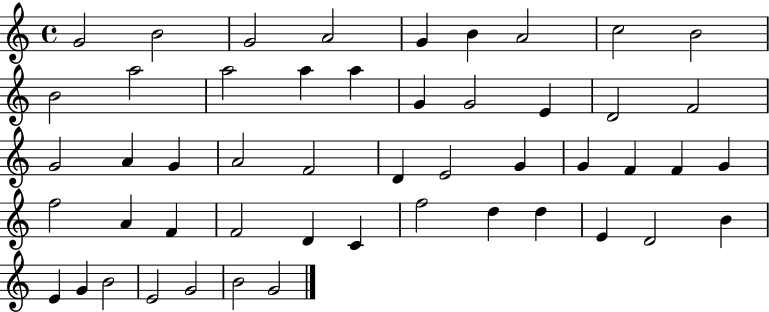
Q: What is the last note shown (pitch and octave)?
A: G4